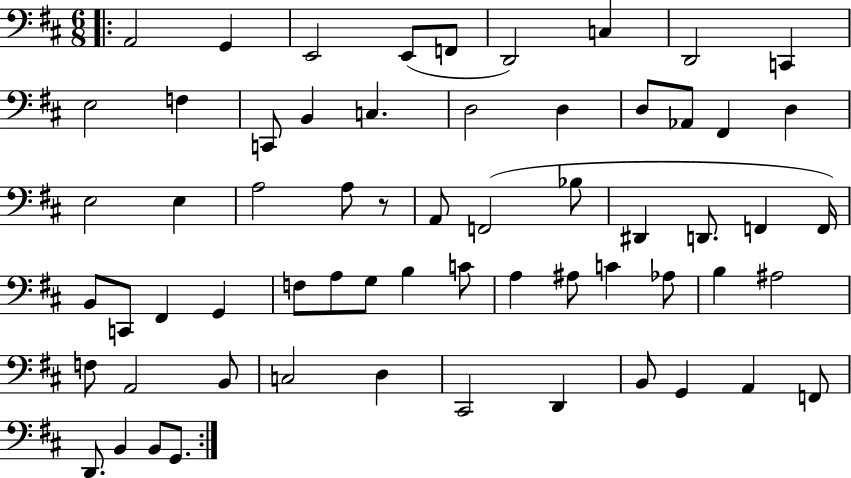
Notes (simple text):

A2/h G2/q E2/h E2/e F2/e D2/h C3/q D2/h C2/q E3/h F3/q C2/e B2/q C3/q. D3/h D3/q D3/e Ab2/e F#2/q D3/q E3/h E3/q A3/h A3/e R/e A2/e F2/h Bb3/e D#2/q D2/e. F2/q F2/s B2/e C2/e F#2/q G2/q F3/e A3/e G3/e B3/q C4/e A3/q A#3/e C4/q Ab3/e B3/q A#3/h F3/e A2/h B2/e C3/h D3/q C#2/h D2/q B2/e G2/q A2/q F2/e D2/e. B2/q B2/e G2/e.